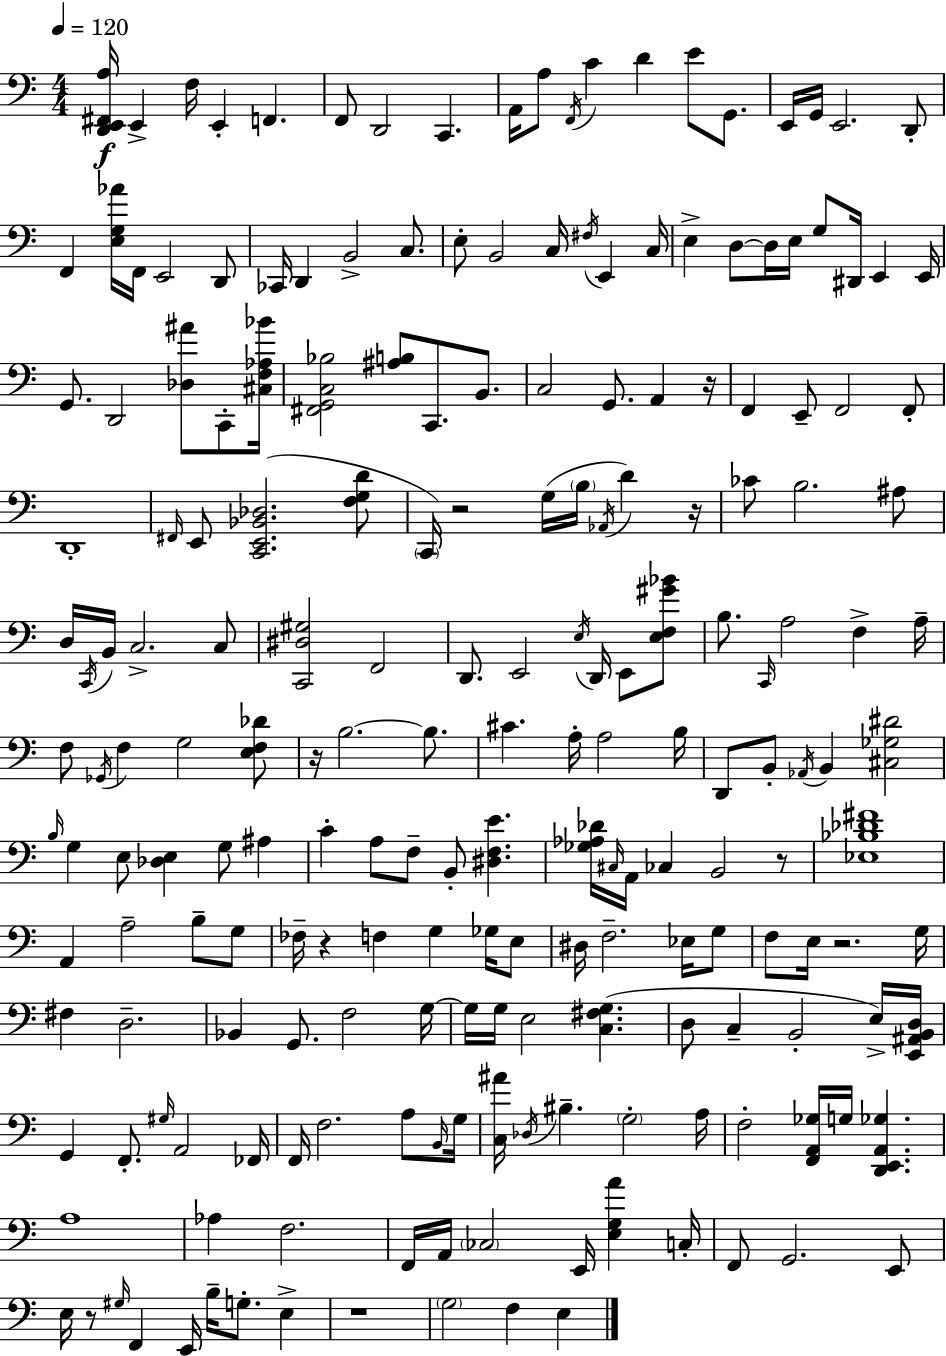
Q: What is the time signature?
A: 4/4